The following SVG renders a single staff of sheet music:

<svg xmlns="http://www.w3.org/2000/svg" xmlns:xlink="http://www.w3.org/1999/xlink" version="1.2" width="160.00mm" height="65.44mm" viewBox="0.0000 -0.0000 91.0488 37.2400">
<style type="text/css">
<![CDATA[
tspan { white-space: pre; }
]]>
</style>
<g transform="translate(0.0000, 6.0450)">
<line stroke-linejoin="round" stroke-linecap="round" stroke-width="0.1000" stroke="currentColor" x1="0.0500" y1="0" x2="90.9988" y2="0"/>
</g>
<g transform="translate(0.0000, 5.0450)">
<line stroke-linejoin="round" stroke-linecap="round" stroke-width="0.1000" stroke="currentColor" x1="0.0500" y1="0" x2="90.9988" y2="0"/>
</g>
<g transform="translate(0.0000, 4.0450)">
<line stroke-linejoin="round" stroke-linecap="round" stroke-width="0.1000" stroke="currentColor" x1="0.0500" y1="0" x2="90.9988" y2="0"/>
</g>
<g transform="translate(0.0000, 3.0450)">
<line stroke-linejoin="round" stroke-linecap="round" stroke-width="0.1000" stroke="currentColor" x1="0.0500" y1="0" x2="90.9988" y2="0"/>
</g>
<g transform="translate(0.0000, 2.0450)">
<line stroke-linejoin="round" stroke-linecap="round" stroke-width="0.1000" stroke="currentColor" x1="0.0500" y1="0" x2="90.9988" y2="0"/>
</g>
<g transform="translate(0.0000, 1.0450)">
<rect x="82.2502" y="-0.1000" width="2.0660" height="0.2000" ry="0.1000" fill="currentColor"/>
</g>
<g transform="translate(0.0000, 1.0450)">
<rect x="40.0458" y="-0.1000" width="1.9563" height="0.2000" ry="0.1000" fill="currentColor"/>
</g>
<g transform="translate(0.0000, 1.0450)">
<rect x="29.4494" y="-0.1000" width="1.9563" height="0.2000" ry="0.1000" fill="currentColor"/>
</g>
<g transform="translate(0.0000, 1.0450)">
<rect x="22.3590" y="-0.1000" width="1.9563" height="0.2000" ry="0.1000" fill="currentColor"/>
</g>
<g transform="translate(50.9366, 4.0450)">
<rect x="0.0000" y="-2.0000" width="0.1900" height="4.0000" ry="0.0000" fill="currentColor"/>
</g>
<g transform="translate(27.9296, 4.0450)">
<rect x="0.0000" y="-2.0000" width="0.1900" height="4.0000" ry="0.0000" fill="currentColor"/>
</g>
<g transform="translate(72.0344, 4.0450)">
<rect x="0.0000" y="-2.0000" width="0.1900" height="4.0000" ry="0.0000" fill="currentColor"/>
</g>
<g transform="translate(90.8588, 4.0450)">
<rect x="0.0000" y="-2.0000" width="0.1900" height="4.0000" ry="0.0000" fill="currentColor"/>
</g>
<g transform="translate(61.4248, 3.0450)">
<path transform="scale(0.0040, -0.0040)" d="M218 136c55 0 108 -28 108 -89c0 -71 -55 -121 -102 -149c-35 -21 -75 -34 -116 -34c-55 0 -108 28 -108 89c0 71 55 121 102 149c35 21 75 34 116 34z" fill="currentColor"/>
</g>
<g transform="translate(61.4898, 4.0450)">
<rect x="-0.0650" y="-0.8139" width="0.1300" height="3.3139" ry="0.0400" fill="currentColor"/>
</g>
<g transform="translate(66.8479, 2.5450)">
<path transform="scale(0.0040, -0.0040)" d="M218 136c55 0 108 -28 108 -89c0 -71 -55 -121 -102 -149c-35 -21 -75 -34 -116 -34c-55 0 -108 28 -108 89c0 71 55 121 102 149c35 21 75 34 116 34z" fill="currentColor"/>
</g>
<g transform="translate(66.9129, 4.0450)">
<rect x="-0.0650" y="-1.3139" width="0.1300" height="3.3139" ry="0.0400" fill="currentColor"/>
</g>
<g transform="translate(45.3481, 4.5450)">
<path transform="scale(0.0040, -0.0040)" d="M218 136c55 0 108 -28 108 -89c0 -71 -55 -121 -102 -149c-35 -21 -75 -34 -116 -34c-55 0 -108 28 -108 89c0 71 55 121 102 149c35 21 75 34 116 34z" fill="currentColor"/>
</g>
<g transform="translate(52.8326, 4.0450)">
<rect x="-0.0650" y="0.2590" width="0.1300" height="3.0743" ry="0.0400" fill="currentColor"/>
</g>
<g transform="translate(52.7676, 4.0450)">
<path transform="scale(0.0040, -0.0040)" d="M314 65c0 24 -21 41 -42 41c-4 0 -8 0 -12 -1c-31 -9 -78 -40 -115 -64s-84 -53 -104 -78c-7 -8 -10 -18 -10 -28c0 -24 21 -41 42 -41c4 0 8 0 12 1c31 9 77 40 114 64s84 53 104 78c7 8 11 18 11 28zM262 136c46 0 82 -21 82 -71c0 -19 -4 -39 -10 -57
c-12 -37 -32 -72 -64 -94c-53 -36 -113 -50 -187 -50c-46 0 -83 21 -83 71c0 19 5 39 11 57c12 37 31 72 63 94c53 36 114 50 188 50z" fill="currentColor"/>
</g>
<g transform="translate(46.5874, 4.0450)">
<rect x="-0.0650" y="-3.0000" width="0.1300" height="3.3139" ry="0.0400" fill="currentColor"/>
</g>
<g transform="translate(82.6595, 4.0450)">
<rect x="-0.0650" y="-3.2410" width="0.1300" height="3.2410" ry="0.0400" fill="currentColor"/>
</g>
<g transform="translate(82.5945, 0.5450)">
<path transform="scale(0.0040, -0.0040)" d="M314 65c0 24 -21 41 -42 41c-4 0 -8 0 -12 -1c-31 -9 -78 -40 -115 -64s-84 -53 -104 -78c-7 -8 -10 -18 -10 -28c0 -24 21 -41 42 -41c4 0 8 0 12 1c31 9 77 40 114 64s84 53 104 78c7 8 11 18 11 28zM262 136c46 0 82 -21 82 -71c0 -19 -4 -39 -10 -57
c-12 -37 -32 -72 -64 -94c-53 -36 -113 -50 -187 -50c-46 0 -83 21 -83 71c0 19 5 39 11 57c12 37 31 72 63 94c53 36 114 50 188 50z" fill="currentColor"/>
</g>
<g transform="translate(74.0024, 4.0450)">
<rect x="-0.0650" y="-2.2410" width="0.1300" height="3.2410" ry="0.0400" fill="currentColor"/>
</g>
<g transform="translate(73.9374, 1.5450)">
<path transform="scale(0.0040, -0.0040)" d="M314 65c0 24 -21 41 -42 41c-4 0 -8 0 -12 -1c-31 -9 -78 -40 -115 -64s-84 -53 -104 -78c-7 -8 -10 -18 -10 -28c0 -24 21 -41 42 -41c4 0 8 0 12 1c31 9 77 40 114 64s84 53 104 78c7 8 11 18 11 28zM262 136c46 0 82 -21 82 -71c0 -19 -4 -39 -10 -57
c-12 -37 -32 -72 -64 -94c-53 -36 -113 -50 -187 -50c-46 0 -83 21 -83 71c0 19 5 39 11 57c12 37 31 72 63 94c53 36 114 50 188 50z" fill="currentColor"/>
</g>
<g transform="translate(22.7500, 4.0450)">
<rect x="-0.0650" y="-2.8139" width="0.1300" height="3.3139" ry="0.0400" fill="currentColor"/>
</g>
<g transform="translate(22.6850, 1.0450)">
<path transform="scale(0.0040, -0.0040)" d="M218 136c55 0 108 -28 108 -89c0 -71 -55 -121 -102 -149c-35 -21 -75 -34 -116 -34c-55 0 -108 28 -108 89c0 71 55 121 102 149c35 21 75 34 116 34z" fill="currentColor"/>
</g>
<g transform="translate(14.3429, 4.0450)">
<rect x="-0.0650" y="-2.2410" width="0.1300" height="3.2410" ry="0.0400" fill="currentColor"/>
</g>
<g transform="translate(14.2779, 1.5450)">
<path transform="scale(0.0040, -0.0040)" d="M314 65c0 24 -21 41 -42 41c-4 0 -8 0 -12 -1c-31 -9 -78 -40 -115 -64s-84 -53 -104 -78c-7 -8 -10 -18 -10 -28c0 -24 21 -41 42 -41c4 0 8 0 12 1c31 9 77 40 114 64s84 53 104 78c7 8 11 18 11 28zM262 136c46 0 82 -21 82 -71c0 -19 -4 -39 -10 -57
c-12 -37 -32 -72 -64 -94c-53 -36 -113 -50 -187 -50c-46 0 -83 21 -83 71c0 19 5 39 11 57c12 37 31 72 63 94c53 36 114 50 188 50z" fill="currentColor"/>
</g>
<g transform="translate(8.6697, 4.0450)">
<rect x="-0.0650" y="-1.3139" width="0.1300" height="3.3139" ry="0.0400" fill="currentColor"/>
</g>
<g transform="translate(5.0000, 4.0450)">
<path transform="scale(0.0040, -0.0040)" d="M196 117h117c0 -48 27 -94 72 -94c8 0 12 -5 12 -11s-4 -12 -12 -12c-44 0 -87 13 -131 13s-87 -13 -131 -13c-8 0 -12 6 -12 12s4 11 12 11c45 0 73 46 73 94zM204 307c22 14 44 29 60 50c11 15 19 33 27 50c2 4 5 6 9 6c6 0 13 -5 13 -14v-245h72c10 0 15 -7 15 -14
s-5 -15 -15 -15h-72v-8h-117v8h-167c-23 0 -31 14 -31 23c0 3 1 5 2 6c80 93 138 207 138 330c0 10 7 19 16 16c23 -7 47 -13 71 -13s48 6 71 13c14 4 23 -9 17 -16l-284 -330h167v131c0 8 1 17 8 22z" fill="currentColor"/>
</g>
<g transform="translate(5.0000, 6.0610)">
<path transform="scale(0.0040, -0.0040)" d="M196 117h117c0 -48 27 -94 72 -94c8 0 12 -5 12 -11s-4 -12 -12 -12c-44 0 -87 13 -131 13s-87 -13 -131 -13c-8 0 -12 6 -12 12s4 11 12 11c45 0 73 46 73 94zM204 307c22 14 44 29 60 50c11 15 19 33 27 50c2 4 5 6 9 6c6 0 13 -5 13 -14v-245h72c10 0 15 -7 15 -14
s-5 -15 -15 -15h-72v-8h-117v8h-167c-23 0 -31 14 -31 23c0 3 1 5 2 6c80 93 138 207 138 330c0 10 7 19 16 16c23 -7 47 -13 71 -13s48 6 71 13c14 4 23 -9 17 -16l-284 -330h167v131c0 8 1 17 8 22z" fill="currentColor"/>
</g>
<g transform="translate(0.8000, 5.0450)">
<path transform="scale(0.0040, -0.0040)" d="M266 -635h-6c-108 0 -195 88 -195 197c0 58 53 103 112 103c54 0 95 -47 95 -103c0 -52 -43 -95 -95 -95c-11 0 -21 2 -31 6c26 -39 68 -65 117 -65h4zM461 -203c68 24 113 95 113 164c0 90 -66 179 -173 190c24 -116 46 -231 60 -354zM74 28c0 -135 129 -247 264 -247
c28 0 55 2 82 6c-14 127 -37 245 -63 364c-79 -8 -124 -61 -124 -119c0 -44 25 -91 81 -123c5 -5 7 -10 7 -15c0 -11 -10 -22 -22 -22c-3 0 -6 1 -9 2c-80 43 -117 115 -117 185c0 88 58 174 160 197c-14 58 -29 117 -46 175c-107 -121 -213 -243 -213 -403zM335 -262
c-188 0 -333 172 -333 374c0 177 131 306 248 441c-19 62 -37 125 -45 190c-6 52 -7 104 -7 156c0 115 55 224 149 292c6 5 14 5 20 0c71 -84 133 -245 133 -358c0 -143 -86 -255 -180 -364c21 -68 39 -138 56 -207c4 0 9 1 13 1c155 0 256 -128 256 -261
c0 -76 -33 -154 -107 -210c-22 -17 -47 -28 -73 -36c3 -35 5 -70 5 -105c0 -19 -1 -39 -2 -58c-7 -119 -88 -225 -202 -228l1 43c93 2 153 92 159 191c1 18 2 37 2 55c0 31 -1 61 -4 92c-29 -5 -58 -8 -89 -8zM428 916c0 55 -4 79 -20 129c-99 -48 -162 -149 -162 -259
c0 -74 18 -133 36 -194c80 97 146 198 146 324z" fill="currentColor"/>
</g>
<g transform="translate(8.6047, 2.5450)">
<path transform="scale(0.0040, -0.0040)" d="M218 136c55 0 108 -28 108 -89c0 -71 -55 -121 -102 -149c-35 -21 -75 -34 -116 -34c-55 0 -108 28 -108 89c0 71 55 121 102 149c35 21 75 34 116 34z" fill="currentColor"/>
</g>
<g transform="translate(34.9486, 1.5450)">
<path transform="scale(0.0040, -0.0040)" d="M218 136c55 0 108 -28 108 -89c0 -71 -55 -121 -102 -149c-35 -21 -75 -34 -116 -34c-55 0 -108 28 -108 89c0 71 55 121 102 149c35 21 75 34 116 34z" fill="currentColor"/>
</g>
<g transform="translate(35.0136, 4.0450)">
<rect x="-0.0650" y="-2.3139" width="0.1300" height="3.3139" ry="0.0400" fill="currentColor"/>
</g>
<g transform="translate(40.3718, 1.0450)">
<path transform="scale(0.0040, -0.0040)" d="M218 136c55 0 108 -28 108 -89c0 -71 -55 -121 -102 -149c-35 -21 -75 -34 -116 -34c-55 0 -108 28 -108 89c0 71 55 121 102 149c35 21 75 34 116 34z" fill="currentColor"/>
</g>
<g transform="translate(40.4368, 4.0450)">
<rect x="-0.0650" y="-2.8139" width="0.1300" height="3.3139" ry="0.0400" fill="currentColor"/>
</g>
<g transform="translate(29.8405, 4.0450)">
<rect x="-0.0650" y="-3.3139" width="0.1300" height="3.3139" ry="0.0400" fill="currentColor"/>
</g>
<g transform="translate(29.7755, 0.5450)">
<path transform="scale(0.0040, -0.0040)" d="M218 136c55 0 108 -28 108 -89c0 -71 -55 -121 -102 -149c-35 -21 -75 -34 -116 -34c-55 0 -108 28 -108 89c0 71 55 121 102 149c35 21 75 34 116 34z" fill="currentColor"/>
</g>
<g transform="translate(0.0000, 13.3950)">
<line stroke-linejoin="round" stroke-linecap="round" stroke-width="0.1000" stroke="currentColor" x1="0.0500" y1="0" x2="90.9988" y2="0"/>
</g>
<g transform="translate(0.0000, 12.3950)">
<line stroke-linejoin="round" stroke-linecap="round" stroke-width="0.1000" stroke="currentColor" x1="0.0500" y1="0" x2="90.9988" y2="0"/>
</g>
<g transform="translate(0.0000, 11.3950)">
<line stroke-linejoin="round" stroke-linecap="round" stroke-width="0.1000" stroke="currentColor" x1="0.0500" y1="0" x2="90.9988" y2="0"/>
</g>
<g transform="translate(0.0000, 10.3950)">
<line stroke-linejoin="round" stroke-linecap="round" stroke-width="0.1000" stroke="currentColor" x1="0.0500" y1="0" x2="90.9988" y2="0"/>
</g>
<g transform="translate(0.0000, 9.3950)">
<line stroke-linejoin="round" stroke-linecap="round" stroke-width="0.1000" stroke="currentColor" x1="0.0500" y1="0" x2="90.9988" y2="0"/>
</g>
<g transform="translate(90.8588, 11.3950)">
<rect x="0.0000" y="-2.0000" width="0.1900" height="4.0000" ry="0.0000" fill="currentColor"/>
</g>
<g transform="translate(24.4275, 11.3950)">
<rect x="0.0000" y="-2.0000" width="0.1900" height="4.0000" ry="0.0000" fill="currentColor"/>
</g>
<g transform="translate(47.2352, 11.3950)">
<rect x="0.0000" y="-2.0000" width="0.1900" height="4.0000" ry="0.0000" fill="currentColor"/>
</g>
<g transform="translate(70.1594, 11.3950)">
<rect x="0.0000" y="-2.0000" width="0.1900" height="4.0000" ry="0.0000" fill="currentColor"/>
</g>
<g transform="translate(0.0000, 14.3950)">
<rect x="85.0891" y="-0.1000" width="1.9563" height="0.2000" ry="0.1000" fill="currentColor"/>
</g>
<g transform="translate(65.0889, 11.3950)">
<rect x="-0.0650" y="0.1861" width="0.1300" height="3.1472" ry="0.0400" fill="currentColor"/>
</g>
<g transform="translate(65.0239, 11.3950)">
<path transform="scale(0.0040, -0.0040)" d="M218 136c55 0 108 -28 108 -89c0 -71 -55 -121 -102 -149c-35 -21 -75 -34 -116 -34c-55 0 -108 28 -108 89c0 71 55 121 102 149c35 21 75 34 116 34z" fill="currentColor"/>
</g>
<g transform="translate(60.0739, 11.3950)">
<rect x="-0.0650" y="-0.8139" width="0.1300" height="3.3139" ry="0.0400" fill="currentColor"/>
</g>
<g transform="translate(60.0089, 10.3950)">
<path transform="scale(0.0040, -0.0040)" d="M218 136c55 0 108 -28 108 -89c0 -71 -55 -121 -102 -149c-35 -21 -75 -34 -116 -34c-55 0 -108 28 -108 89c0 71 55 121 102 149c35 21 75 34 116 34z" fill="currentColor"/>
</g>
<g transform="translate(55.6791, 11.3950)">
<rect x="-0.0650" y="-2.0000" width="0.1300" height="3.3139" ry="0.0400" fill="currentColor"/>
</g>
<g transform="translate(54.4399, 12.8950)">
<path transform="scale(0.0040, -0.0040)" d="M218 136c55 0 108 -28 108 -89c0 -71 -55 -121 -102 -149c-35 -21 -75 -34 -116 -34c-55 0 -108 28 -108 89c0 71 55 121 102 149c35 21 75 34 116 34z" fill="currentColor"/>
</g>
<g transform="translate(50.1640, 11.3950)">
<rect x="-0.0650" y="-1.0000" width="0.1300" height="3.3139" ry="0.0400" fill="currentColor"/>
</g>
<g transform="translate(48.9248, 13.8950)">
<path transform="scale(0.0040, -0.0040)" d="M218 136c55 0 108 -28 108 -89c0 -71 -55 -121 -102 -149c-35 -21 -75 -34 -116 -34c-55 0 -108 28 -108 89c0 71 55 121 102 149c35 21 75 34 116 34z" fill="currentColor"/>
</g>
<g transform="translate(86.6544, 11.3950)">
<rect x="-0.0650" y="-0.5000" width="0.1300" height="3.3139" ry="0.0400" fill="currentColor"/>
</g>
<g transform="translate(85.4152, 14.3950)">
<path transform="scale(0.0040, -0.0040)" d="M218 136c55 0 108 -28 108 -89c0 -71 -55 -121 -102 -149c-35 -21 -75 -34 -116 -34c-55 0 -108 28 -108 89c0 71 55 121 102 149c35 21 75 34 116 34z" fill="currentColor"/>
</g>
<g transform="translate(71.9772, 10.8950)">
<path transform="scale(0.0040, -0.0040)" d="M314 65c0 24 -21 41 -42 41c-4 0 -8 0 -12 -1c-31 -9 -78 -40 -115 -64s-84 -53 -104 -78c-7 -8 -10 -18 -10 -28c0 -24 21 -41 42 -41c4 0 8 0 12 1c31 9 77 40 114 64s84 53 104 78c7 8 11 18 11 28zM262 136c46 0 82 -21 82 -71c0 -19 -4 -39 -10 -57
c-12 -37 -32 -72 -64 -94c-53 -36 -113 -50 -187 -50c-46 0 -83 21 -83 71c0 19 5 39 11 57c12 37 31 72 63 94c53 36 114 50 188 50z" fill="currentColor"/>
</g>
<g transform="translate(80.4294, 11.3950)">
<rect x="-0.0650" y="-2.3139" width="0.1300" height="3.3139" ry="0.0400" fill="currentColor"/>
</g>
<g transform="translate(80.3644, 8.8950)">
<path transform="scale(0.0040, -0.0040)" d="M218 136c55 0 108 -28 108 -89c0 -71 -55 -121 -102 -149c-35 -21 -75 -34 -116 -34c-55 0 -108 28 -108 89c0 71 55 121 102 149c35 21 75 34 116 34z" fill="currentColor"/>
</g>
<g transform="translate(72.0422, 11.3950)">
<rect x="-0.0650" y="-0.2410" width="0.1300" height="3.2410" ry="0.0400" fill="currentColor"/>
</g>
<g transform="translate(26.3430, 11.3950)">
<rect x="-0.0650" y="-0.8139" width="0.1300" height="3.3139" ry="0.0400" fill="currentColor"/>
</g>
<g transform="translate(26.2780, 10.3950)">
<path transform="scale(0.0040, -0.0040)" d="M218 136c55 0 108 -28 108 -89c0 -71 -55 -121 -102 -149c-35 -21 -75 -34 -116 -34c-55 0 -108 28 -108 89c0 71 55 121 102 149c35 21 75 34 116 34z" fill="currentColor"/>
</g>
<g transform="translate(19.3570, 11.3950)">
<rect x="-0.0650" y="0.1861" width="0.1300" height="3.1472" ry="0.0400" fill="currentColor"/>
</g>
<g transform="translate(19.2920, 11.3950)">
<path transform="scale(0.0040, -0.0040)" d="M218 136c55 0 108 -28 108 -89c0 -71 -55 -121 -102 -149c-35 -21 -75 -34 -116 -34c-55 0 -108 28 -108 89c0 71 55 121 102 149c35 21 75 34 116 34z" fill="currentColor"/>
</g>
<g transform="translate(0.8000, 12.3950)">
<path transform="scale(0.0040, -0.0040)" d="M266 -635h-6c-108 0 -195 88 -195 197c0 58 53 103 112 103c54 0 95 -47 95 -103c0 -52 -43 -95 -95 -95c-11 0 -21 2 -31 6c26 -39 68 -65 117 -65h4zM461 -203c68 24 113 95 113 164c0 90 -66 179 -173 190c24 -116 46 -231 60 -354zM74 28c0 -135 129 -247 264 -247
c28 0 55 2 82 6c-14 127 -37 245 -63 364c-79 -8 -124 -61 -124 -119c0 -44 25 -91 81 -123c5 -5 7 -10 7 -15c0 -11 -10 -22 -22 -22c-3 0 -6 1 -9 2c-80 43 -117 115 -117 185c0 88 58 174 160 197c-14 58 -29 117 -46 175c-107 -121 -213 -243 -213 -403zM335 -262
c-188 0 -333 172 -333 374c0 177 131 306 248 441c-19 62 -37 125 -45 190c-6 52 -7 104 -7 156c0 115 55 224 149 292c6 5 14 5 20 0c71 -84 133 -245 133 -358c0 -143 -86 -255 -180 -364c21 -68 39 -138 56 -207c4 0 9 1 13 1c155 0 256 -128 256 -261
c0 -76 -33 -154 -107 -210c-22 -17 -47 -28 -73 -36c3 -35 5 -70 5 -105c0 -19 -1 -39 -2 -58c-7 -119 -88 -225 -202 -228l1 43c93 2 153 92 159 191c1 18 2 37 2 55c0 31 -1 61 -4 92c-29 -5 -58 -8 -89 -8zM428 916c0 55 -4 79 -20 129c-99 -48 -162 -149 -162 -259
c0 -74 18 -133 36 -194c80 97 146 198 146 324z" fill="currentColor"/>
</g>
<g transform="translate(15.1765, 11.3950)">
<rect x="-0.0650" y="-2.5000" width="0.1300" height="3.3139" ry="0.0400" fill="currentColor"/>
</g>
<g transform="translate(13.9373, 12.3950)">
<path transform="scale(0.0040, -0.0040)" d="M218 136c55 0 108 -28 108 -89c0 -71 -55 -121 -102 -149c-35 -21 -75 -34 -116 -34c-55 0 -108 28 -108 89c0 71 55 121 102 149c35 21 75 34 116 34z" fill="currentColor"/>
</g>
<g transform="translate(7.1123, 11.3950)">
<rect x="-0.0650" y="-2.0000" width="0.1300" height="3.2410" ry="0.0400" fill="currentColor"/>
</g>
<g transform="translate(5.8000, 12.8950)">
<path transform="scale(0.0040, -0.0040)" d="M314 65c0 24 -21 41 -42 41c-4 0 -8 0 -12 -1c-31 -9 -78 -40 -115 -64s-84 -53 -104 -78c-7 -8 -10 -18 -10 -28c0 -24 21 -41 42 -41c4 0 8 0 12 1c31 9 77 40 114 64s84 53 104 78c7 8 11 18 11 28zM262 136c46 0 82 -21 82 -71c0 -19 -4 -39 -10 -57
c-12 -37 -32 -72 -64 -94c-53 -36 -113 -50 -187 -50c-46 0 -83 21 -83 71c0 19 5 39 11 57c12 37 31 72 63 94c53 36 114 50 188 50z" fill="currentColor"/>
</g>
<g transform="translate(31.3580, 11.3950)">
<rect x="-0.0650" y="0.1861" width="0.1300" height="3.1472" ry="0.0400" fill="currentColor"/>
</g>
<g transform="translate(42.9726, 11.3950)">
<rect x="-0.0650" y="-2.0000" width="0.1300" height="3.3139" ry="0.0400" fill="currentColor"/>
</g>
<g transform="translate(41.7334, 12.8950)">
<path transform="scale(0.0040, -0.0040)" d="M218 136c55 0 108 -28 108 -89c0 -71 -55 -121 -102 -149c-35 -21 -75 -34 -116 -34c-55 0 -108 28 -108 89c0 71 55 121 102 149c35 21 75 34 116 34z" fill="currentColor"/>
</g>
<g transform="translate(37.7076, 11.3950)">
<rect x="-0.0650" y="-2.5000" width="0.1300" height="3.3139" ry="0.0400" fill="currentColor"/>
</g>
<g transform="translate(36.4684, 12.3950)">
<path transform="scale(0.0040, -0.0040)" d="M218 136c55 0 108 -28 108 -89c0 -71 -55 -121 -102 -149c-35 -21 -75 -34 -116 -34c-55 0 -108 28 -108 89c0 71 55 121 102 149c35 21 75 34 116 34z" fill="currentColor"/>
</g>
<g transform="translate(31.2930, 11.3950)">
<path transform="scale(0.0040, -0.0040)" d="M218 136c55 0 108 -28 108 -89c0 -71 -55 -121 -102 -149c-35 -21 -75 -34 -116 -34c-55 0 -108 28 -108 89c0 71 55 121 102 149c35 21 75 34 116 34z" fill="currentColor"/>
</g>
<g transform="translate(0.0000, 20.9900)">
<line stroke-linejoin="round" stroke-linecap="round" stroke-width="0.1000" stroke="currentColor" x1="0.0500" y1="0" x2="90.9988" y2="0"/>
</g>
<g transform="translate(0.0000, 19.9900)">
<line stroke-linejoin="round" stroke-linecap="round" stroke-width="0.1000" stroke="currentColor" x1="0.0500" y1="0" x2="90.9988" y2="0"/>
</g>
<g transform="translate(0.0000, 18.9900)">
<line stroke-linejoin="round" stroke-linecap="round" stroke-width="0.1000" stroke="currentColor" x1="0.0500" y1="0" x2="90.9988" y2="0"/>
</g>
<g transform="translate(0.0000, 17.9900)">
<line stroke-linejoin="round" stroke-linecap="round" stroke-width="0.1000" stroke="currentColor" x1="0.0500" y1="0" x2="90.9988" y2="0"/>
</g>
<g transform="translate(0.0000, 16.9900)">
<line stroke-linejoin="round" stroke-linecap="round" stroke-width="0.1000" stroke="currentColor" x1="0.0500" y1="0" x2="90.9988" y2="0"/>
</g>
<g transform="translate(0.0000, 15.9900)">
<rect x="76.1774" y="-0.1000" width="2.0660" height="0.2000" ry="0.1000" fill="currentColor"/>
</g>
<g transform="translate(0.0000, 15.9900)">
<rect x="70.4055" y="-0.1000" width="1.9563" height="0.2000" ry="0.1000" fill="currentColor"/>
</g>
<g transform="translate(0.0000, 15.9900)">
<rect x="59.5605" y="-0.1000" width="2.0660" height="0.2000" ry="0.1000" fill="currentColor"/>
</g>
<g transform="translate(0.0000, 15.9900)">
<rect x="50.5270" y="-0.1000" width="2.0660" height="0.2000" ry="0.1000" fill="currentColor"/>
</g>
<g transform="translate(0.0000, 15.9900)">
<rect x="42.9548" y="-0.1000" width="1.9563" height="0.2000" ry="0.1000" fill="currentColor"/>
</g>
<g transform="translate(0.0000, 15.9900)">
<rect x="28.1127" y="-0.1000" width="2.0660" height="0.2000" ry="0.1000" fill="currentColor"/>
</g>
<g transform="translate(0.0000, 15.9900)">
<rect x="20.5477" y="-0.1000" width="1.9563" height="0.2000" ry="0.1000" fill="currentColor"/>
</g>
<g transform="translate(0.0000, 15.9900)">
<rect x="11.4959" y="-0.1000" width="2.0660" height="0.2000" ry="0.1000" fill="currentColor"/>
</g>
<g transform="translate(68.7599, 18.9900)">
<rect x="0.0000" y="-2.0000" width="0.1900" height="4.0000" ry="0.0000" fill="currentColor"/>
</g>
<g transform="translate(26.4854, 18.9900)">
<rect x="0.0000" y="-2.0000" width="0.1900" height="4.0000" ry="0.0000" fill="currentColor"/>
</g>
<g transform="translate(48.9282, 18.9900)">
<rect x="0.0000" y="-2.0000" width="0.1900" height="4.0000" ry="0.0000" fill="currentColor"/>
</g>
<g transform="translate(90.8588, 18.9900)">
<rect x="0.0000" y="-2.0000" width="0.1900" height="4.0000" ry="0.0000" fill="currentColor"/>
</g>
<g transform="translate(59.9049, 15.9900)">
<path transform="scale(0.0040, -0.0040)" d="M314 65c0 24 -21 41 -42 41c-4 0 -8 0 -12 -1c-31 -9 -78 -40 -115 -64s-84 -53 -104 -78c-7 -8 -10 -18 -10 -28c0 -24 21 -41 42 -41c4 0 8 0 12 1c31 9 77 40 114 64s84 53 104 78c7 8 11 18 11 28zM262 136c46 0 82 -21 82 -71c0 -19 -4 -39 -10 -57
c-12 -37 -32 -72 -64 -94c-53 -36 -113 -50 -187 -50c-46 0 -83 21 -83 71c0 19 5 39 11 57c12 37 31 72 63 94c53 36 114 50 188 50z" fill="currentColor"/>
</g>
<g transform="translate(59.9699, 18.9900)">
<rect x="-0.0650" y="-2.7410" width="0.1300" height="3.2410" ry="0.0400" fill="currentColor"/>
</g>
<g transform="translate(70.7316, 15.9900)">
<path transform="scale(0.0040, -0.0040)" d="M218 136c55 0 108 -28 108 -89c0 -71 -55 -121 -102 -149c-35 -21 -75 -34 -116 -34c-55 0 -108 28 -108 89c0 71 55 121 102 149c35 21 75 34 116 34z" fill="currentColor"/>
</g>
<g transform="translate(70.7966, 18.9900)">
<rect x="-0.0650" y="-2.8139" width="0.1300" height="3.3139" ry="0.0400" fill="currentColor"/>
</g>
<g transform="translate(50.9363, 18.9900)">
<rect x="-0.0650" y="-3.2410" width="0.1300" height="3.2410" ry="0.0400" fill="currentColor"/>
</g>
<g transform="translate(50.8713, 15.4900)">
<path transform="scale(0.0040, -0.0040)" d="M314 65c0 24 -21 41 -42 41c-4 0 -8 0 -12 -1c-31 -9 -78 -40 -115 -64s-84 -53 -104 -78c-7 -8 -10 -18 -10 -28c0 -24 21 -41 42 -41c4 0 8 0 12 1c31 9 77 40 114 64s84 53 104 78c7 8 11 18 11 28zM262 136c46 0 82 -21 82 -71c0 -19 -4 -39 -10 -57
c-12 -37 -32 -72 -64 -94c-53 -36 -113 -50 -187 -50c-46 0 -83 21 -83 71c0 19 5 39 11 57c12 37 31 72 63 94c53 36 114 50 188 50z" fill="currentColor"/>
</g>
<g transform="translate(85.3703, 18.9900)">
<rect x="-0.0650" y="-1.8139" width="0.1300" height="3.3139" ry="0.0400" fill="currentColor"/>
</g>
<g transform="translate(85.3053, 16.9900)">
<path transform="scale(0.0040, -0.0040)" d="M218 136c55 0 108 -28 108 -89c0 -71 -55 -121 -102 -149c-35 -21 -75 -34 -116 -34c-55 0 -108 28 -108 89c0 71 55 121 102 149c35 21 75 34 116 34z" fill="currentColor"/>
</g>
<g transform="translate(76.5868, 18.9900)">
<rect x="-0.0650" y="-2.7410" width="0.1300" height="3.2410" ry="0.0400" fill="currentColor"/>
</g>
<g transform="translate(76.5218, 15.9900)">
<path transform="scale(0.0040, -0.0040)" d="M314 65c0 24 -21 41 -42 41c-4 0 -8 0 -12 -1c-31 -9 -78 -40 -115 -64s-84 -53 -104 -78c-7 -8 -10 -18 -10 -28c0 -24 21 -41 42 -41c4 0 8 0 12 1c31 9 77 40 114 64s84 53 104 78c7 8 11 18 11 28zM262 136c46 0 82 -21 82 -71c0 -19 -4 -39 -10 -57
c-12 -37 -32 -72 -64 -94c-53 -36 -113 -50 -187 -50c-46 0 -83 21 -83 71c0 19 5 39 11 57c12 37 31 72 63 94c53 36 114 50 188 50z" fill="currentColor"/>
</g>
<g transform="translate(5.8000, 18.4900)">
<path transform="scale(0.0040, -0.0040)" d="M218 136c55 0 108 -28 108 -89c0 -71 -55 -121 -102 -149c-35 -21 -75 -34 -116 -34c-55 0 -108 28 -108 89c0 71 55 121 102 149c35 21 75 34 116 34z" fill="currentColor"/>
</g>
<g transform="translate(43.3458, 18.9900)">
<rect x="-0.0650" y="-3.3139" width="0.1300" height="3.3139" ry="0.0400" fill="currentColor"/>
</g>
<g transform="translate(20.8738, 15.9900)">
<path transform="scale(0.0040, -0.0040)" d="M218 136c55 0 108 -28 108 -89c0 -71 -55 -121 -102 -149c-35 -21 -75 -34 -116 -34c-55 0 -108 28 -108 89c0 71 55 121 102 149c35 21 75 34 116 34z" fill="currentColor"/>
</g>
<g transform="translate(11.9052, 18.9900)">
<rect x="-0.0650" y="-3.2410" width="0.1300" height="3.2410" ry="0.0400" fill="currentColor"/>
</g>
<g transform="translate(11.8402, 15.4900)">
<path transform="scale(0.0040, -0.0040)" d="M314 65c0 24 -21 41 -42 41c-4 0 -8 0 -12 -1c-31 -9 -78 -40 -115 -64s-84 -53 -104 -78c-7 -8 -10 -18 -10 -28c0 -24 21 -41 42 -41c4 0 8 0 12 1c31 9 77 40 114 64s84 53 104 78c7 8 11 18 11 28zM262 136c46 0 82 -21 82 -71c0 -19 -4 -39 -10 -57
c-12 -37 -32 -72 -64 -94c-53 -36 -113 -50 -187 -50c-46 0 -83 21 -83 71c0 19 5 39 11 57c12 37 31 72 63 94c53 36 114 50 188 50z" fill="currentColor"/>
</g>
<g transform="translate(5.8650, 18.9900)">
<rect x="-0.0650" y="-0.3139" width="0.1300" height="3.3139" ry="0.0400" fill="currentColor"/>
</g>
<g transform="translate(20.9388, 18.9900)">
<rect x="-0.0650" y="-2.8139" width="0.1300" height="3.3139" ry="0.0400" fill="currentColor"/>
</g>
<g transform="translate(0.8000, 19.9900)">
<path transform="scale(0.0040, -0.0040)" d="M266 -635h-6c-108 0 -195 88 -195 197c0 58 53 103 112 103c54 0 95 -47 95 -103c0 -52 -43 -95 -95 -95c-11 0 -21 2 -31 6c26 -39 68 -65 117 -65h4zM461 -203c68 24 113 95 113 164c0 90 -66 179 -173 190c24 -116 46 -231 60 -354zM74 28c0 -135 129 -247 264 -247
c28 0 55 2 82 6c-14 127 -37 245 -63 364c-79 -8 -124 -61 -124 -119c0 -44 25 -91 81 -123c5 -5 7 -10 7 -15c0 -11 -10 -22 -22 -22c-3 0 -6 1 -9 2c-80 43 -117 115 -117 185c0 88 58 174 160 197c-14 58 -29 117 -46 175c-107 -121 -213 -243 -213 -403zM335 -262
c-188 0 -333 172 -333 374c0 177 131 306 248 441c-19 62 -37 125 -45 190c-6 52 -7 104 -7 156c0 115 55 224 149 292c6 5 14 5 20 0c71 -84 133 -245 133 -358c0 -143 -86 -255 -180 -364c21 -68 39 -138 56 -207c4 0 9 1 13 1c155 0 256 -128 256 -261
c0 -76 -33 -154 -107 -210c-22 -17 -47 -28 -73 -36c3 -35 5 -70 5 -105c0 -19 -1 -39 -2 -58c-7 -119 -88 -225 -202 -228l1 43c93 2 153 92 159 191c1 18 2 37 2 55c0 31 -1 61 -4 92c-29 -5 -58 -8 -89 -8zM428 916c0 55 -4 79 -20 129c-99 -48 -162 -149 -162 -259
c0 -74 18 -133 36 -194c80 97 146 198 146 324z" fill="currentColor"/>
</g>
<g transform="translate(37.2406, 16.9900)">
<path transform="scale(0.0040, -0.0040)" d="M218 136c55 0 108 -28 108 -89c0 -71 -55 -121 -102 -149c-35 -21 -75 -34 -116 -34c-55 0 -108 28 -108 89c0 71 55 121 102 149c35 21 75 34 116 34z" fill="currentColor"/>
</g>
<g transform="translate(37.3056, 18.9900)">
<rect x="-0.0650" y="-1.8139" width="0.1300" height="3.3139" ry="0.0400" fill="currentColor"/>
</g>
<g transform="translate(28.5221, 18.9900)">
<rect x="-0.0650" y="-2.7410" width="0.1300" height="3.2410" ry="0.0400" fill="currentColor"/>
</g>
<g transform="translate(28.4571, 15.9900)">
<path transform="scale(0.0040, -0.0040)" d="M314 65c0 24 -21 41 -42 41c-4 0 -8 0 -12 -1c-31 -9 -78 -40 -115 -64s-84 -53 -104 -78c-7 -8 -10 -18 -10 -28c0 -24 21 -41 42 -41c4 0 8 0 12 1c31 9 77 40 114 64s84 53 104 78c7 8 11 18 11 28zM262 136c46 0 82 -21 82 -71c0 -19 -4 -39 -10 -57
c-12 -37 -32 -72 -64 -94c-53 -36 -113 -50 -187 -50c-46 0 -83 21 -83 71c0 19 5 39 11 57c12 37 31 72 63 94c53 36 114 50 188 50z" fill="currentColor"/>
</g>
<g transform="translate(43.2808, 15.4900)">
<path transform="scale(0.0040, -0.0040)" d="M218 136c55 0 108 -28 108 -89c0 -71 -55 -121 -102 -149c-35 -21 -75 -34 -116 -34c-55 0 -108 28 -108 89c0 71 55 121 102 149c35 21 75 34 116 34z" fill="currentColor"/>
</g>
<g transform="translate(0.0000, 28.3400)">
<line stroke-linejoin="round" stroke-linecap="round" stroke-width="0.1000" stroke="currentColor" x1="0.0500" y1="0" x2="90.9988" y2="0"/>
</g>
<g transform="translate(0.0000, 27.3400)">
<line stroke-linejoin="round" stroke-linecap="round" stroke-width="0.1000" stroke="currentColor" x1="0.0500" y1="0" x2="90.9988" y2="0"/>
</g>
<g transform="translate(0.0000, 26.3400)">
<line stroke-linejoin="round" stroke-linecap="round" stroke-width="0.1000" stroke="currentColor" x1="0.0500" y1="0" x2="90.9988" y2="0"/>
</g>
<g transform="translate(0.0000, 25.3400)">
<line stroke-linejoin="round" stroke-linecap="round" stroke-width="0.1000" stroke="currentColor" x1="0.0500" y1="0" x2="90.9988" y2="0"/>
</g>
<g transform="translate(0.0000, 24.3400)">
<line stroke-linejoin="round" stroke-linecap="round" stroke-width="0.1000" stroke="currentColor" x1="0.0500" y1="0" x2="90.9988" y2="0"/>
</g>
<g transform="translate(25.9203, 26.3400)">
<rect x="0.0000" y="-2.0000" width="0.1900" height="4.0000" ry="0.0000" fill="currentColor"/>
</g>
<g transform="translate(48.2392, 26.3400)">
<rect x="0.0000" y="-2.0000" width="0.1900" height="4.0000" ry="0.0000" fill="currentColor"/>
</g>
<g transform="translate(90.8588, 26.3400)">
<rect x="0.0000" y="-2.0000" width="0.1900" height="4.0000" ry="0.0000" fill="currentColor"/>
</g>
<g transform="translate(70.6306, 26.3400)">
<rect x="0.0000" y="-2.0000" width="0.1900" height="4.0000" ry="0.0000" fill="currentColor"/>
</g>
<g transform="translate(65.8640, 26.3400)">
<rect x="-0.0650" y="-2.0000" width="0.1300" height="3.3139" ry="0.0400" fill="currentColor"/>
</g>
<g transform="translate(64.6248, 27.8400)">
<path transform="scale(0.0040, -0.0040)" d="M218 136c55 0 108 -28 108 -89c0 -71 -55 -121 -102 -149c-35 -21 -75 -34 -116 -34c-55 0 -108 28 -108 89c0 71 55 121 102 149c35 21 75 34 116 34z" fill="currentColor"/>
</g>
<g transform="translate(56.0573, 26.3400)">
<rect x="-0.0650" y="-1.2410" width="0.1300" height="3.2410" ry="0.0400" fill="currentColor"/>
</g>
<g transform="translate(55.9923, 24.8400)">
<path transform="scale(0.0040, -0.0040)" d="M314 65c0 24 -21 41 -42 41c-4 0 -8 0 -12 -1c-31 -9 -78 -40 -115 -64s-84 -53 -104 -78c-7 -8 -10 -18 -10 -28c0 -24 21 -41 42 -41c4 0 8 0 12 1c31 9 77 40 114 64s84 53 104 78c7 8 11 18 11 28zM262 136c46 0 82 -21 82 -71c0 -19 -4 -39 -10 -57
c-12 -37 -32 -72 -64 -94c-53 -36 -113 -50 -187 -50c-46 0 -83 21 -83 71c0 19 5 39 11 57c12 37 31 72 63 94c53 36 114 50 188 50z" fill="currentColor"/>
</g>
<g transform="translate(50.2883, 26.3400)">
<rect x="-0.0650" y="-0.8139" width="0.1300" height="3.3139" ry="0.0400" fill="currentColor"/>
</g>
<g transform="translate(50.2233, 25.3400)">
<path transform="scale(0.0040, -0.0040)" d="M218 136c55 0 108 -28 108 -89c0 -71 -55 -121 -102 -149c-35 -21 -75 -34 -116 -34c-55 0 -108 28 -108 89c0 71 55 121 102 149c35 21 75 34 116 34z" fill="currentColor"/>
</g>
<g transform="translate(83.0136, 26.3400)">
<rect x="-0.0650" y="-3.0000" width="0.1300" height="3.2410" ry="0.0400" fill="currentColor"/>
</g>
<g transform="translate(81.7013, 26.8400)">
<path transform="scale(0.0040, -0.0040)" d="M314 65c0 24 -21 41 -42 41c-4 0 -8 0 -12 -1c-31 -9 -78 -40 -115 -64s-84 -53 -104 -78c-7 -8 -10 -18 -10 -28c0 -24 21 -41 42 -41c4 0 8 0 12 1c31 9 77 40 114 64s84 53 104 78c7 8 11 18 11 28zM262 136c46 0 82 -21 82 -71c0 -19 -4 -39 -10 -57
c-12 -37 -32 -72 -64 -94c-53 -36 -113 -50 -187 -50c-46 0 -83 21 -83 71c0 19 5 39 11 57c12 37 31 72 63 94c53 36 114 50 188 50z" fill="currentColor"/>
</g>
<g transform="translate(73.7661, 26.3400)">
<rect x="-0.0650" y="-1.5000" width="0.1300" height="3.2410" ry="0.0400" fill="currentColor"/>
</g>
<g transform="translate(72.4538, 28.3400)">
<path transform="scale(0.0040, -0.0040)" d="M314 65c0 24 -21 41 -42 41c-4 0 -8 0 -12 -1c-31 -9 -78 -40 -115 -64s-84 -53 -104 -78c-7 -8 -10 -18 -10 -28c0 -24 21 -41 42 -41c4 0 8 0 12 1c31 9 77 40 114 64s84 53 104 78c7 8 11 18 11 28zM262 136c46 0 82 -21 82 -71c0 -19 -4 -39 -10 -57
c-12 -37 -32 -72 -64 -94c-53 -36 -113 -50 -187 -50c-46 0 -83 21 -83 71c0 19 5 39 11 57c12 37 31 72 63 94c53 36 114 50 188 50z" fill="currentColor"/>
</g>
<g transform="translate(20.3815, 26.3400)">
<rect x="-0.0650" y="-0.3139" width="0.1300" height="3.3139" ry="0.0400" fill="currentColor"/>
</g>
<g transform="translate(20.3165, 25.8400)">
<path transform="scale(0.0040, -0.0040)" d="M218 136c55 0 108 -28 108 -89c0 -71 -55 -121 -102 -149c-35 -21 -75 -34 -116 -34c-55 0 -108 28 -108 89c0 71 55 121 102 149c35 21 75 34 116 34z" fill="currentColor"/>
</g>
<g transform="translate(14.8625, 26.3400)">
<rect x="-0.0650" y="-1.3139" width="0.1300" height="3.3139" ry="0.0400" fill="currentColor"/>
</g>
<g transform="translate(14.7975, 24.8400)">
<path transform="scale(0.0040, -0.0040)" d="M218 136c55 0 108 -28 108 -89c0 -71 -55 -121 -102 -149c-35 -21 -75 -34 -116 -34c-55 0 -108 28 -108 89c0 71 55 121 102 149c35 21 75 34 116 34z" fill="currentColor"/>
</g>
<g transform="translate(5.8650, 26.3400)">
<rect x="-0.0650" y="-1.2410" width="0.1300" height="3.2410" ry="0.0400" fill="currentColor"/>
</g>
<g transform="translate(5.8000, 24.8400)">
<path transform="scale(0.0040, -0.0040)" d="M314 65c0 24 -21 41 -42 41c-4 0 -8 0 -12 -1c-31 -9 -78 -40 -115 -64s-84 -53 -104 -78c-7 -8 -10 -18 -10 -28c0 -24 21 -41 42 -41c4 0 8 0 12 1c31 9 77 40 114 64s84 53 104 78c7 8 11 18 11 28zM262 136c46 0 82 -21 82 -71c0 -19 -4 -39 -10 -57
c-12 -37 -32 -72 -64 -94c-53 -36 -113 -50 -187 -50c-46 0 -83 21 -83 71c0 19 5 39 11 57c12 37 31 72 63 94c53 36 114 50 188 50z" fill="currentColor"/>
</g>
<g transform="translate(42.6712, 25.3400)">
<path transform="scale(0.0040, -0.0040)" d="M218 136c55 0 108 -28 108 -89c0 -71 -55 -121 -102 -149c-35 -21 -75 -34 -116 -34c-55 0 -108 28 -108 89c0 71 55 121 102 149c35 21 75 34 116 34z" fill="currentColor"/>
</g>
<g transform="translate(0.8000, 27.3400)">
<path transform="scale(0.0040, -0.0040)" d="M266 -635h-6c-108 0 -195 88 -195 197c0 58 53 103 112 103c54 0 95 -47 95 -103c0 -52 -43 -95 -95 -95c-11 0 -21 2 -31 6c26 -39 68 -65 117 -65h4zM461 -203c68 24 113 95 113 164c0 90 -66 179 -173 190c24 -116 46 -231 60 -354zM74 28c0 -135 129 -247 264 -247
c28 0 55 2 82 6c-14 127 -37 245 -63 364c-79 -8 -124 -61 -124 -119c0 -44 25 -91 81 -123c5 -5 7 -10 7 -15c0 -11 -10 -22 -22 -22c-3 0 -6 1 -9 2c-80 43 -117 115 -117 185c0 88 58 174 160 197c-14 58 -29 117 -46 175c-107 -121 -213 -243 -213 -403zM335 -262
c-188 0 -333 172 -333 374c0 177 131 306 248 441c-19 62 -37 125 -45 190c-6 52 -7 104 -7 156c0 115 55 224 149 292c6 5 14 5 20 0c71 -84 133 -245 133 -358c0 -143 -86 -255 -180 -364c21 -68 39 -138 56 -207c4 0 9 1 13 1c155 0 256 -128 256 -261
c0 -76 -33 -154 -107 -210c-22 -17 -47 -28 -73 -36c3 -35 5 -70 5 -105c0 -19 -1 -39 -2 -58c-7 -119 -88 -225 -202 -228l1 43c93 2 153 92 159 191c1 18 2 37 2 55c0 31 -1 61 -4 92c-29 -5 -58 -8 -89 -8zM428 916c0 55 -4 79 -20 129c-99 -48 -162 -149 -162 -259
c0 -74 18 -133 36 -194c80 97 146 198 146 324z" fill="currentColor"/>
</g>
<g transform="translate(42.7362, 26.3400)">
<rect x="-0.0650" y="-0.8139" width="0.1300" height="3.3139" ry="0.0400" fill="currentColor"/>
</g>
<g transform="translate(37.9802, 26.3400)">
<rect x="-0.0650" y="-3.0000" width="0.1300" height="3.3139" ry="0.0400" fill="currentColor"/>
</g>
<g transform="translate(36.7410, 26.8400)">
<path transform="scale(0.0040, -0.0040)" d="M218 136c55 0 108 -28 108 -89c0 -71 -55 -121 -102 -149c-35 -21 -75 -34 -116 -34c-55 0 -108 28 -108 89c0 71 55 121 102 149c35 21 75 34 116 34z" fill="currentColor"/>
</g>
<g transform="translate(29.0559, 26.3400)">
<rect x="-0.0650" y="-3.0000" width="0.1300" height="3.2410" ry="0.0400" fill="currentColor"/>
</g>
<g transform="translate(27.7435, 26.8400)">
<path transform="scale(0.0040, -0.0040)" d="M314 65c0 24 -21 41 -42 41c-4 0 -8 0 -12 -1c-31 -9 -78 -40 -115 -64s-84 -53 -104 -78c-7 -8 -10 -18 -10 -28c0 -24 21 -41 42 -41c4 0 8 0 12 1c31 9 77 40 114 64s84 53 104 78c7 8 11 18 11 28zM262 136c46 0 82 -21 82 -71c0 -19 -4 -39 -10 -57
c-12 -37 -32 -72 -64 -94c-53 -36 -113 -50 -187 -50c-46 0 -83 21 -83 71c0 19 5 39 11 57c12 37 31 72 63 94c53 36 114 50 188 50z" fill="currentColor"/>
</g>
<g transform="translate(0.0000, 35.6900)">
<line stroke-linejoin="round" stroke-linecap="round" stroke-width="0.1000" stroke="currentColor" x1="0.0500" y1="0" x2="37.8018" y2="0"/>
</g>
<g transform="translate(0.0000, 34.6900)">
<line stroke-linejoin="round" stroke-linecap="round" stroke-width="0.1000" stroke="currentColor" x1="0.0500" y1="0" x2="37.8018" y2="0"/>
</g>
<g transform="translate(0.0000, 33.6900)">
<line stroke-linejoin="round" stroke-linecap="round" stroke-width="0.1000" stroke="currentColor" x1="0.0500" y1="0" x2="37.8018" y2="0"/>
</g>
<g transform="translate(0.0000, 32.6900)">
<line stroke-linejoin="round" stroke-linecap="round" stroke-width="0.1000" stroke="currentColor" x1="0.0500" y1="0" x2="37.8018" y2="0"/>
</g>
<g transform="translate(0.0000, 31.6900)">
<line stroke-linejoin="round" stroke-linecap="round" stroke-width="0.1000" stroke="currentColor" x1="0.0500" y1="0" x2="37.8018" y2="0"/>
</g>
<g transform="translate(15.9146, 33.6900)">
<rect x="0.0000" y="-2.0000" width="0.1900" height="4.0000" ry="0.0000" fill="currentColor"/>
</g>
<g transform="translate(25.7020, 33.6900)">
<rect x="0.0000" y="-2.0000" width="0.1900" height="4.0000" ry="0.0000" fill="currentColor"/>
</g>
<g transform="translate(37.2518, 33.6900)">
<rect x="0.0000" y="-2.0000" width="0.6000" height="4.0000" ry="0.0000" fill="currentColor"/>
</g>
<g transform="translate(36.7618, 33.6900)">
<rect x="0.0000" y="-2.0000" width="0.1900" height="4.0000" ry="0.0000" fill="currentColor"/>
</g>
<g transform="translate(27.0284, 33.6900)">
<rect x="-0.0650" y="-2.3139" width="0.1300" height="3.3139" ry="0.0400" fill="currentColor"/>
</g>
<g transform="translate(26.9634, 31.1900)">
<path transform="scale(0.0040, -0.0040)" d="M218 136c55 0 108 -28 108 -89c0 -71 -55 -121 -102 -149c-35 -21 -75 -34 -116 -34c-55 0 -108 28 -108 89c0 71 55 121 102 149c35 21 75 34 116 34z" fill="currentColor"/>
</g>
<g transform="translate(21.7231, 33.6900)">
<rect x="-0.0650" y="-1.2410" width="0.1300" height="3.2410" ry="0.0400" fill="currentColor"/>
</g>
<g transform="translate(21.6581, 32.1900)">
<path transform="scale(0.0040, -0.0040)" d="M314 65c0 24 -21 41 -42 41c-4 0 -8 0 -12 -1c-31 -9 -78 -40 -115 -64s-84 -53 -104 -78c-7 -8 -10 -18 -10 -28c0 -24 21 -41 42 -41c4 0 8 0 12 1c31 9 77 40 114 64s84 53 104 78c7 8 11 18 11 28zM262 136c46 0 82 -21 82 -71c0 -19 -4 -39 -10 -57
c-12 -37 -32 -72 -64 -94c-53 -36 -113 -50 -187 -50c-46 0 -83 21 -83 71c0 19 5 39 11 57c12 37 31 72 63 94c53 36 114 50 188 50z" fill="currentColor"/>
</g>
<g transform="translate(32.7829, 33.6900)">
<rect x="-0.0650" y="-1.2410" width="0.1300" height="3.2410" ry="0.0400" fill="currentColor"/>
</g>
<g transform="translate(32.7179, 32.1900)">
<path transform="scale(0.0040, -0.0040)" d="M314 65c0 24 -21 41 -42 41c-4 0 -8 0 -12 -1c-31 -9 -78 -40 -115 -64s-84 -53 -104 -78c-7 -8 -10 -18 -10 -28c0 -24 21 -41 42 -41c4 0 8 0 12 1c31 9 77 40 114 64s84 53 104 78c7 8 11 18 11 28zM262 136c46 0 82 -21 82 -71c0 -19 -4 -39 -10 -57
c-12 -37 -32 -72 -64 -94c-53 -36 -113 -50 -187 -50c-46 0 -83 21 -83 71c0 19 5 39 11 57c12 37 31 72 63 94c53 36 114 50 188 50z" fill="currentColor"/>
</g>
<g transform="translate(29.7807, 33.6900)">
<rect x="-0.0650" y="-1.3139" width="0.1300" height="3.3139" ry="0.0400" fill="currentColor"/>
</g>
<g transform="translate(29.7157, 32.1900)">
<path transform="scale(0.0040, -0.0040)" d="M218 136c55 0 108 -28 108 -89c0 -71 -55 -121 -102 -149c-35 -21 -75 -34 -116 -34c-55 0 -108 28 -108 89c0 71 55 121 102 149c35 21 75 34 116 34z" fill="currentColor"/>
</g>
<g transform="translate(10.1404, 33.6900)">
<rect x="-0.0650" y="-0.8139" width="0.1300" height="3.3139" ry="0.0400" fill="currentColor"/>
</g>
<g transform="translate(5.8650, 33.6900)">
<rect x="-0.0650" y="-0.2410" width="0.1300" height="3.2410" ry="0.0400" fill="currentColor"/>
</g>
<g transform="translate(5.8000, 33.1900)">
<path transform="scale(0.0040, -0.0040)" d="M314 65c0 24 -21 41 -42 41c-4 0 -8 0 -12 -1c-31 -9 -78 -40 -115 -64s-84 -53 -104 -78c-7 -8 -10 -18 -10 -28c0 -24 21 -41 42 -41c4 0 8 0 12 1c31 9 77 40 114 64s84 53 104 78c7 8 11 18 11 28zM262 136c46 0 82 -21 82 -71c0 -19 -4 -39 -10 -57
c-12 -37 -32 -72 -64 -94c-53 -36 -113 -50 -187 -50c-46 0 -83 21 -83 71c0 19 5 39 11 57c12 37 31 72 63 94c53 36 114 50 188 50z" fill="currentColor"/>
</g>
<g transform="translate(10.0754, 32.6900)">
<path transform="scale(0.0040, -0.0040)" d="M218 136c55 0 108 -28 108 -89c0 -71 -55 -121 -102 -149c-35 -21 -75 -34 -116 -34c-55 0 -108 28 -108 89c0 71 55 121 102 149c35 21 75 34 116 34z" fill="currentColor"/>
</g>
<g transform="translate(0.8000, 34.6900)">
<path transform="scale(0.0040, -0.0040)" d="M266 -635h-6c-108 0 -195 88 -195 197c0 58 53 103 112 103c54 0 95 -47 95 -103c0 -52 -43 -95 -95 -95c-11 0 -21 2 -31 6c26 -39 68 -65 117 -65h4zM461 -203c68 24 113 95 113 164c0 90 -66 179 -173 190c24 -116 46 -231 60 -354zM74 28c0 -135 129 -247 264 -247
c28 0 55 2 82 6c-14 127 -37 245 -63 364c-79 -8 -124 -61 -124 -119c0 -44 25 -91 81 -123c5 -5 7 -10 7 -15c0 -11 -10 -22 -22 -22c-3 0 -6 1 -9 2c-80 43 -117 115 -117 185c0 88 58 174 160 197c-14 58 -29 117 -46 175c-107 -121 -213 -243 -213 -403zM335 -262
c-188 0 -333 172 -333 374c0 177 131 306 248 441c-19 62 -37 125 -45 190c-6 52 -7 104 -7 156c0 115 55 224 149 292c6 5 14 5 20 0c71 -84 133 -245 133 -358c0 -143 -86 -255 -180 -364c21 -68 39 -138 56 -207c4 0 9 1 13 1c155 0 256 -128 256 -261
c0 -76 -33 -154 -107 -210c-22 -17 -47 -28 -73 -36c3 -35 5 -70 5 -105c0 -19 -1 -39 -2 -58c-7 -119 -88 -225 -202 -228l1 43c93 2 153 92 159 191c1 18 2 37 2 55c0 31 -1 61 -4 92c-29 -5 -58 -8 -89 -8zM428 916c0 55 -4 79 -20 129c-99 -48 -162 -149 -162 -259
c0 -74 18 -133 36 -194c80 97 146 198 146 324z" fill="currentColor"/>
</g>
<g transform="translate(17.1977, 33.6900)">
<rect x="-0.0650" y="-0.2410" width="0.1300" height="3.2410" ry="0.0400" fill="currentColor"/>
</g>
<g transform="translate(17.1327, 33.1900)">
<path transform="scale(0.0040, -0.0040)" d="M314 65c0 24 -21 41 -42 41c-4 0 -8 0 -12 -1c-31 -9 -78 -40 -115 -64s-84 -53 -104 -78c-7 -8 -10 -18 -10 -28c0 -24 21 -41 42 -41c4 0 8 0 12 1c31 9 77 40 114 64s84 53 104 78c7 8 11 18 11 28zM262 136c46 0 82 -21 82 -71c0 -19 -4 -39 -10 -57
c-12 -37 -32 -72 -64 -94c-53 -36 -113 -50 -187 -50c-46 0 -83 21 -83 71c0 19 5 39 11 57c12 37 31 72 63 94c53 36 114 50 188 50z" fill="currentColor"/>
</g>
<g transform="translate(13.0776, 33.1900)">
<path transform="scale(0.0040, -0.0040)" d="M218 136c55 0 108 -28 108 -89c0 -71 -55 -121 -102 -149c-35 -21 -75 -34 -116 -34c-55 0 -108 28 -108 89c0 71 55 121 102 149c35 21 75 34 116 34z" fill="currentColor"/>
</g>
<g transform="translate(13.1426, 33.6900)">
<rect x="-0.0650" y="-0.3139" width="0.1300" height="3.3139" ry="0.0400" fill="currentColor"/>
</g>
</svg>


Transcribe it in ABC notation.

X:1
T:
M:4/4
L:1/8
K:C
e2 g4 a2 | b2 g2 a2 A2 | B4 d2 e2 | g4 b4 |
F4 G2 B2 | d2 B2 G2 F2 | D2 F2 d2 B2 | c4 g2 C2 |
c2 b4 a2 | a4 f2 b2 | b4 a4 | a2 a4 f2 |
e4 e2 c2 | A4 A2 d2 | d2 e4 F2 | E4 A4 |
c4 d2 c2 | c4 e4 | g2 e2 e4 |]